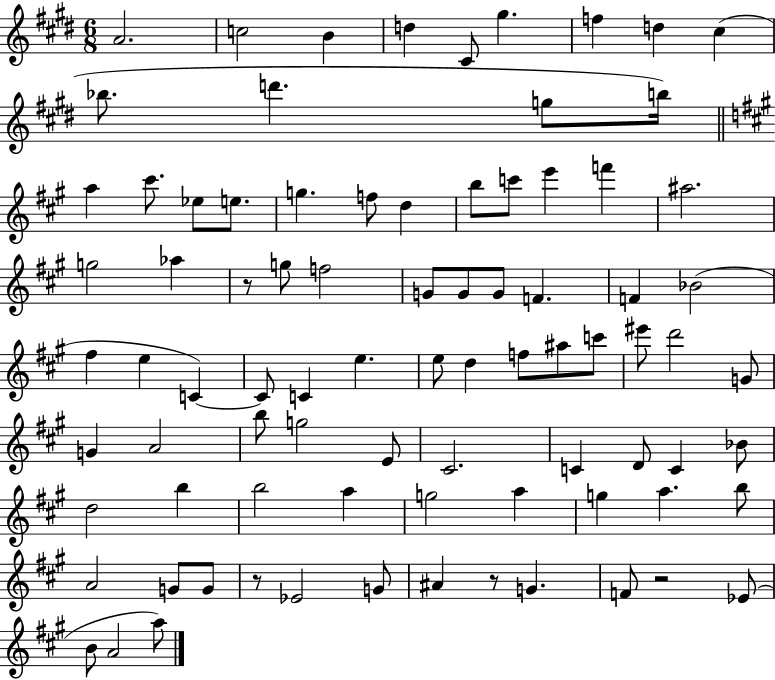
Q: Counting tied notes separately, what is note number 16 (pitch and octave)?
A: Eb5